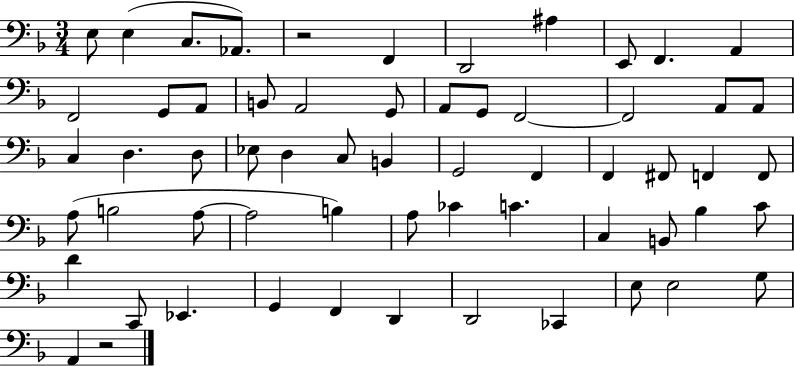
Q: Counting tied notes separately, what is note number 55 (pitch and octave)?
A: Cb2